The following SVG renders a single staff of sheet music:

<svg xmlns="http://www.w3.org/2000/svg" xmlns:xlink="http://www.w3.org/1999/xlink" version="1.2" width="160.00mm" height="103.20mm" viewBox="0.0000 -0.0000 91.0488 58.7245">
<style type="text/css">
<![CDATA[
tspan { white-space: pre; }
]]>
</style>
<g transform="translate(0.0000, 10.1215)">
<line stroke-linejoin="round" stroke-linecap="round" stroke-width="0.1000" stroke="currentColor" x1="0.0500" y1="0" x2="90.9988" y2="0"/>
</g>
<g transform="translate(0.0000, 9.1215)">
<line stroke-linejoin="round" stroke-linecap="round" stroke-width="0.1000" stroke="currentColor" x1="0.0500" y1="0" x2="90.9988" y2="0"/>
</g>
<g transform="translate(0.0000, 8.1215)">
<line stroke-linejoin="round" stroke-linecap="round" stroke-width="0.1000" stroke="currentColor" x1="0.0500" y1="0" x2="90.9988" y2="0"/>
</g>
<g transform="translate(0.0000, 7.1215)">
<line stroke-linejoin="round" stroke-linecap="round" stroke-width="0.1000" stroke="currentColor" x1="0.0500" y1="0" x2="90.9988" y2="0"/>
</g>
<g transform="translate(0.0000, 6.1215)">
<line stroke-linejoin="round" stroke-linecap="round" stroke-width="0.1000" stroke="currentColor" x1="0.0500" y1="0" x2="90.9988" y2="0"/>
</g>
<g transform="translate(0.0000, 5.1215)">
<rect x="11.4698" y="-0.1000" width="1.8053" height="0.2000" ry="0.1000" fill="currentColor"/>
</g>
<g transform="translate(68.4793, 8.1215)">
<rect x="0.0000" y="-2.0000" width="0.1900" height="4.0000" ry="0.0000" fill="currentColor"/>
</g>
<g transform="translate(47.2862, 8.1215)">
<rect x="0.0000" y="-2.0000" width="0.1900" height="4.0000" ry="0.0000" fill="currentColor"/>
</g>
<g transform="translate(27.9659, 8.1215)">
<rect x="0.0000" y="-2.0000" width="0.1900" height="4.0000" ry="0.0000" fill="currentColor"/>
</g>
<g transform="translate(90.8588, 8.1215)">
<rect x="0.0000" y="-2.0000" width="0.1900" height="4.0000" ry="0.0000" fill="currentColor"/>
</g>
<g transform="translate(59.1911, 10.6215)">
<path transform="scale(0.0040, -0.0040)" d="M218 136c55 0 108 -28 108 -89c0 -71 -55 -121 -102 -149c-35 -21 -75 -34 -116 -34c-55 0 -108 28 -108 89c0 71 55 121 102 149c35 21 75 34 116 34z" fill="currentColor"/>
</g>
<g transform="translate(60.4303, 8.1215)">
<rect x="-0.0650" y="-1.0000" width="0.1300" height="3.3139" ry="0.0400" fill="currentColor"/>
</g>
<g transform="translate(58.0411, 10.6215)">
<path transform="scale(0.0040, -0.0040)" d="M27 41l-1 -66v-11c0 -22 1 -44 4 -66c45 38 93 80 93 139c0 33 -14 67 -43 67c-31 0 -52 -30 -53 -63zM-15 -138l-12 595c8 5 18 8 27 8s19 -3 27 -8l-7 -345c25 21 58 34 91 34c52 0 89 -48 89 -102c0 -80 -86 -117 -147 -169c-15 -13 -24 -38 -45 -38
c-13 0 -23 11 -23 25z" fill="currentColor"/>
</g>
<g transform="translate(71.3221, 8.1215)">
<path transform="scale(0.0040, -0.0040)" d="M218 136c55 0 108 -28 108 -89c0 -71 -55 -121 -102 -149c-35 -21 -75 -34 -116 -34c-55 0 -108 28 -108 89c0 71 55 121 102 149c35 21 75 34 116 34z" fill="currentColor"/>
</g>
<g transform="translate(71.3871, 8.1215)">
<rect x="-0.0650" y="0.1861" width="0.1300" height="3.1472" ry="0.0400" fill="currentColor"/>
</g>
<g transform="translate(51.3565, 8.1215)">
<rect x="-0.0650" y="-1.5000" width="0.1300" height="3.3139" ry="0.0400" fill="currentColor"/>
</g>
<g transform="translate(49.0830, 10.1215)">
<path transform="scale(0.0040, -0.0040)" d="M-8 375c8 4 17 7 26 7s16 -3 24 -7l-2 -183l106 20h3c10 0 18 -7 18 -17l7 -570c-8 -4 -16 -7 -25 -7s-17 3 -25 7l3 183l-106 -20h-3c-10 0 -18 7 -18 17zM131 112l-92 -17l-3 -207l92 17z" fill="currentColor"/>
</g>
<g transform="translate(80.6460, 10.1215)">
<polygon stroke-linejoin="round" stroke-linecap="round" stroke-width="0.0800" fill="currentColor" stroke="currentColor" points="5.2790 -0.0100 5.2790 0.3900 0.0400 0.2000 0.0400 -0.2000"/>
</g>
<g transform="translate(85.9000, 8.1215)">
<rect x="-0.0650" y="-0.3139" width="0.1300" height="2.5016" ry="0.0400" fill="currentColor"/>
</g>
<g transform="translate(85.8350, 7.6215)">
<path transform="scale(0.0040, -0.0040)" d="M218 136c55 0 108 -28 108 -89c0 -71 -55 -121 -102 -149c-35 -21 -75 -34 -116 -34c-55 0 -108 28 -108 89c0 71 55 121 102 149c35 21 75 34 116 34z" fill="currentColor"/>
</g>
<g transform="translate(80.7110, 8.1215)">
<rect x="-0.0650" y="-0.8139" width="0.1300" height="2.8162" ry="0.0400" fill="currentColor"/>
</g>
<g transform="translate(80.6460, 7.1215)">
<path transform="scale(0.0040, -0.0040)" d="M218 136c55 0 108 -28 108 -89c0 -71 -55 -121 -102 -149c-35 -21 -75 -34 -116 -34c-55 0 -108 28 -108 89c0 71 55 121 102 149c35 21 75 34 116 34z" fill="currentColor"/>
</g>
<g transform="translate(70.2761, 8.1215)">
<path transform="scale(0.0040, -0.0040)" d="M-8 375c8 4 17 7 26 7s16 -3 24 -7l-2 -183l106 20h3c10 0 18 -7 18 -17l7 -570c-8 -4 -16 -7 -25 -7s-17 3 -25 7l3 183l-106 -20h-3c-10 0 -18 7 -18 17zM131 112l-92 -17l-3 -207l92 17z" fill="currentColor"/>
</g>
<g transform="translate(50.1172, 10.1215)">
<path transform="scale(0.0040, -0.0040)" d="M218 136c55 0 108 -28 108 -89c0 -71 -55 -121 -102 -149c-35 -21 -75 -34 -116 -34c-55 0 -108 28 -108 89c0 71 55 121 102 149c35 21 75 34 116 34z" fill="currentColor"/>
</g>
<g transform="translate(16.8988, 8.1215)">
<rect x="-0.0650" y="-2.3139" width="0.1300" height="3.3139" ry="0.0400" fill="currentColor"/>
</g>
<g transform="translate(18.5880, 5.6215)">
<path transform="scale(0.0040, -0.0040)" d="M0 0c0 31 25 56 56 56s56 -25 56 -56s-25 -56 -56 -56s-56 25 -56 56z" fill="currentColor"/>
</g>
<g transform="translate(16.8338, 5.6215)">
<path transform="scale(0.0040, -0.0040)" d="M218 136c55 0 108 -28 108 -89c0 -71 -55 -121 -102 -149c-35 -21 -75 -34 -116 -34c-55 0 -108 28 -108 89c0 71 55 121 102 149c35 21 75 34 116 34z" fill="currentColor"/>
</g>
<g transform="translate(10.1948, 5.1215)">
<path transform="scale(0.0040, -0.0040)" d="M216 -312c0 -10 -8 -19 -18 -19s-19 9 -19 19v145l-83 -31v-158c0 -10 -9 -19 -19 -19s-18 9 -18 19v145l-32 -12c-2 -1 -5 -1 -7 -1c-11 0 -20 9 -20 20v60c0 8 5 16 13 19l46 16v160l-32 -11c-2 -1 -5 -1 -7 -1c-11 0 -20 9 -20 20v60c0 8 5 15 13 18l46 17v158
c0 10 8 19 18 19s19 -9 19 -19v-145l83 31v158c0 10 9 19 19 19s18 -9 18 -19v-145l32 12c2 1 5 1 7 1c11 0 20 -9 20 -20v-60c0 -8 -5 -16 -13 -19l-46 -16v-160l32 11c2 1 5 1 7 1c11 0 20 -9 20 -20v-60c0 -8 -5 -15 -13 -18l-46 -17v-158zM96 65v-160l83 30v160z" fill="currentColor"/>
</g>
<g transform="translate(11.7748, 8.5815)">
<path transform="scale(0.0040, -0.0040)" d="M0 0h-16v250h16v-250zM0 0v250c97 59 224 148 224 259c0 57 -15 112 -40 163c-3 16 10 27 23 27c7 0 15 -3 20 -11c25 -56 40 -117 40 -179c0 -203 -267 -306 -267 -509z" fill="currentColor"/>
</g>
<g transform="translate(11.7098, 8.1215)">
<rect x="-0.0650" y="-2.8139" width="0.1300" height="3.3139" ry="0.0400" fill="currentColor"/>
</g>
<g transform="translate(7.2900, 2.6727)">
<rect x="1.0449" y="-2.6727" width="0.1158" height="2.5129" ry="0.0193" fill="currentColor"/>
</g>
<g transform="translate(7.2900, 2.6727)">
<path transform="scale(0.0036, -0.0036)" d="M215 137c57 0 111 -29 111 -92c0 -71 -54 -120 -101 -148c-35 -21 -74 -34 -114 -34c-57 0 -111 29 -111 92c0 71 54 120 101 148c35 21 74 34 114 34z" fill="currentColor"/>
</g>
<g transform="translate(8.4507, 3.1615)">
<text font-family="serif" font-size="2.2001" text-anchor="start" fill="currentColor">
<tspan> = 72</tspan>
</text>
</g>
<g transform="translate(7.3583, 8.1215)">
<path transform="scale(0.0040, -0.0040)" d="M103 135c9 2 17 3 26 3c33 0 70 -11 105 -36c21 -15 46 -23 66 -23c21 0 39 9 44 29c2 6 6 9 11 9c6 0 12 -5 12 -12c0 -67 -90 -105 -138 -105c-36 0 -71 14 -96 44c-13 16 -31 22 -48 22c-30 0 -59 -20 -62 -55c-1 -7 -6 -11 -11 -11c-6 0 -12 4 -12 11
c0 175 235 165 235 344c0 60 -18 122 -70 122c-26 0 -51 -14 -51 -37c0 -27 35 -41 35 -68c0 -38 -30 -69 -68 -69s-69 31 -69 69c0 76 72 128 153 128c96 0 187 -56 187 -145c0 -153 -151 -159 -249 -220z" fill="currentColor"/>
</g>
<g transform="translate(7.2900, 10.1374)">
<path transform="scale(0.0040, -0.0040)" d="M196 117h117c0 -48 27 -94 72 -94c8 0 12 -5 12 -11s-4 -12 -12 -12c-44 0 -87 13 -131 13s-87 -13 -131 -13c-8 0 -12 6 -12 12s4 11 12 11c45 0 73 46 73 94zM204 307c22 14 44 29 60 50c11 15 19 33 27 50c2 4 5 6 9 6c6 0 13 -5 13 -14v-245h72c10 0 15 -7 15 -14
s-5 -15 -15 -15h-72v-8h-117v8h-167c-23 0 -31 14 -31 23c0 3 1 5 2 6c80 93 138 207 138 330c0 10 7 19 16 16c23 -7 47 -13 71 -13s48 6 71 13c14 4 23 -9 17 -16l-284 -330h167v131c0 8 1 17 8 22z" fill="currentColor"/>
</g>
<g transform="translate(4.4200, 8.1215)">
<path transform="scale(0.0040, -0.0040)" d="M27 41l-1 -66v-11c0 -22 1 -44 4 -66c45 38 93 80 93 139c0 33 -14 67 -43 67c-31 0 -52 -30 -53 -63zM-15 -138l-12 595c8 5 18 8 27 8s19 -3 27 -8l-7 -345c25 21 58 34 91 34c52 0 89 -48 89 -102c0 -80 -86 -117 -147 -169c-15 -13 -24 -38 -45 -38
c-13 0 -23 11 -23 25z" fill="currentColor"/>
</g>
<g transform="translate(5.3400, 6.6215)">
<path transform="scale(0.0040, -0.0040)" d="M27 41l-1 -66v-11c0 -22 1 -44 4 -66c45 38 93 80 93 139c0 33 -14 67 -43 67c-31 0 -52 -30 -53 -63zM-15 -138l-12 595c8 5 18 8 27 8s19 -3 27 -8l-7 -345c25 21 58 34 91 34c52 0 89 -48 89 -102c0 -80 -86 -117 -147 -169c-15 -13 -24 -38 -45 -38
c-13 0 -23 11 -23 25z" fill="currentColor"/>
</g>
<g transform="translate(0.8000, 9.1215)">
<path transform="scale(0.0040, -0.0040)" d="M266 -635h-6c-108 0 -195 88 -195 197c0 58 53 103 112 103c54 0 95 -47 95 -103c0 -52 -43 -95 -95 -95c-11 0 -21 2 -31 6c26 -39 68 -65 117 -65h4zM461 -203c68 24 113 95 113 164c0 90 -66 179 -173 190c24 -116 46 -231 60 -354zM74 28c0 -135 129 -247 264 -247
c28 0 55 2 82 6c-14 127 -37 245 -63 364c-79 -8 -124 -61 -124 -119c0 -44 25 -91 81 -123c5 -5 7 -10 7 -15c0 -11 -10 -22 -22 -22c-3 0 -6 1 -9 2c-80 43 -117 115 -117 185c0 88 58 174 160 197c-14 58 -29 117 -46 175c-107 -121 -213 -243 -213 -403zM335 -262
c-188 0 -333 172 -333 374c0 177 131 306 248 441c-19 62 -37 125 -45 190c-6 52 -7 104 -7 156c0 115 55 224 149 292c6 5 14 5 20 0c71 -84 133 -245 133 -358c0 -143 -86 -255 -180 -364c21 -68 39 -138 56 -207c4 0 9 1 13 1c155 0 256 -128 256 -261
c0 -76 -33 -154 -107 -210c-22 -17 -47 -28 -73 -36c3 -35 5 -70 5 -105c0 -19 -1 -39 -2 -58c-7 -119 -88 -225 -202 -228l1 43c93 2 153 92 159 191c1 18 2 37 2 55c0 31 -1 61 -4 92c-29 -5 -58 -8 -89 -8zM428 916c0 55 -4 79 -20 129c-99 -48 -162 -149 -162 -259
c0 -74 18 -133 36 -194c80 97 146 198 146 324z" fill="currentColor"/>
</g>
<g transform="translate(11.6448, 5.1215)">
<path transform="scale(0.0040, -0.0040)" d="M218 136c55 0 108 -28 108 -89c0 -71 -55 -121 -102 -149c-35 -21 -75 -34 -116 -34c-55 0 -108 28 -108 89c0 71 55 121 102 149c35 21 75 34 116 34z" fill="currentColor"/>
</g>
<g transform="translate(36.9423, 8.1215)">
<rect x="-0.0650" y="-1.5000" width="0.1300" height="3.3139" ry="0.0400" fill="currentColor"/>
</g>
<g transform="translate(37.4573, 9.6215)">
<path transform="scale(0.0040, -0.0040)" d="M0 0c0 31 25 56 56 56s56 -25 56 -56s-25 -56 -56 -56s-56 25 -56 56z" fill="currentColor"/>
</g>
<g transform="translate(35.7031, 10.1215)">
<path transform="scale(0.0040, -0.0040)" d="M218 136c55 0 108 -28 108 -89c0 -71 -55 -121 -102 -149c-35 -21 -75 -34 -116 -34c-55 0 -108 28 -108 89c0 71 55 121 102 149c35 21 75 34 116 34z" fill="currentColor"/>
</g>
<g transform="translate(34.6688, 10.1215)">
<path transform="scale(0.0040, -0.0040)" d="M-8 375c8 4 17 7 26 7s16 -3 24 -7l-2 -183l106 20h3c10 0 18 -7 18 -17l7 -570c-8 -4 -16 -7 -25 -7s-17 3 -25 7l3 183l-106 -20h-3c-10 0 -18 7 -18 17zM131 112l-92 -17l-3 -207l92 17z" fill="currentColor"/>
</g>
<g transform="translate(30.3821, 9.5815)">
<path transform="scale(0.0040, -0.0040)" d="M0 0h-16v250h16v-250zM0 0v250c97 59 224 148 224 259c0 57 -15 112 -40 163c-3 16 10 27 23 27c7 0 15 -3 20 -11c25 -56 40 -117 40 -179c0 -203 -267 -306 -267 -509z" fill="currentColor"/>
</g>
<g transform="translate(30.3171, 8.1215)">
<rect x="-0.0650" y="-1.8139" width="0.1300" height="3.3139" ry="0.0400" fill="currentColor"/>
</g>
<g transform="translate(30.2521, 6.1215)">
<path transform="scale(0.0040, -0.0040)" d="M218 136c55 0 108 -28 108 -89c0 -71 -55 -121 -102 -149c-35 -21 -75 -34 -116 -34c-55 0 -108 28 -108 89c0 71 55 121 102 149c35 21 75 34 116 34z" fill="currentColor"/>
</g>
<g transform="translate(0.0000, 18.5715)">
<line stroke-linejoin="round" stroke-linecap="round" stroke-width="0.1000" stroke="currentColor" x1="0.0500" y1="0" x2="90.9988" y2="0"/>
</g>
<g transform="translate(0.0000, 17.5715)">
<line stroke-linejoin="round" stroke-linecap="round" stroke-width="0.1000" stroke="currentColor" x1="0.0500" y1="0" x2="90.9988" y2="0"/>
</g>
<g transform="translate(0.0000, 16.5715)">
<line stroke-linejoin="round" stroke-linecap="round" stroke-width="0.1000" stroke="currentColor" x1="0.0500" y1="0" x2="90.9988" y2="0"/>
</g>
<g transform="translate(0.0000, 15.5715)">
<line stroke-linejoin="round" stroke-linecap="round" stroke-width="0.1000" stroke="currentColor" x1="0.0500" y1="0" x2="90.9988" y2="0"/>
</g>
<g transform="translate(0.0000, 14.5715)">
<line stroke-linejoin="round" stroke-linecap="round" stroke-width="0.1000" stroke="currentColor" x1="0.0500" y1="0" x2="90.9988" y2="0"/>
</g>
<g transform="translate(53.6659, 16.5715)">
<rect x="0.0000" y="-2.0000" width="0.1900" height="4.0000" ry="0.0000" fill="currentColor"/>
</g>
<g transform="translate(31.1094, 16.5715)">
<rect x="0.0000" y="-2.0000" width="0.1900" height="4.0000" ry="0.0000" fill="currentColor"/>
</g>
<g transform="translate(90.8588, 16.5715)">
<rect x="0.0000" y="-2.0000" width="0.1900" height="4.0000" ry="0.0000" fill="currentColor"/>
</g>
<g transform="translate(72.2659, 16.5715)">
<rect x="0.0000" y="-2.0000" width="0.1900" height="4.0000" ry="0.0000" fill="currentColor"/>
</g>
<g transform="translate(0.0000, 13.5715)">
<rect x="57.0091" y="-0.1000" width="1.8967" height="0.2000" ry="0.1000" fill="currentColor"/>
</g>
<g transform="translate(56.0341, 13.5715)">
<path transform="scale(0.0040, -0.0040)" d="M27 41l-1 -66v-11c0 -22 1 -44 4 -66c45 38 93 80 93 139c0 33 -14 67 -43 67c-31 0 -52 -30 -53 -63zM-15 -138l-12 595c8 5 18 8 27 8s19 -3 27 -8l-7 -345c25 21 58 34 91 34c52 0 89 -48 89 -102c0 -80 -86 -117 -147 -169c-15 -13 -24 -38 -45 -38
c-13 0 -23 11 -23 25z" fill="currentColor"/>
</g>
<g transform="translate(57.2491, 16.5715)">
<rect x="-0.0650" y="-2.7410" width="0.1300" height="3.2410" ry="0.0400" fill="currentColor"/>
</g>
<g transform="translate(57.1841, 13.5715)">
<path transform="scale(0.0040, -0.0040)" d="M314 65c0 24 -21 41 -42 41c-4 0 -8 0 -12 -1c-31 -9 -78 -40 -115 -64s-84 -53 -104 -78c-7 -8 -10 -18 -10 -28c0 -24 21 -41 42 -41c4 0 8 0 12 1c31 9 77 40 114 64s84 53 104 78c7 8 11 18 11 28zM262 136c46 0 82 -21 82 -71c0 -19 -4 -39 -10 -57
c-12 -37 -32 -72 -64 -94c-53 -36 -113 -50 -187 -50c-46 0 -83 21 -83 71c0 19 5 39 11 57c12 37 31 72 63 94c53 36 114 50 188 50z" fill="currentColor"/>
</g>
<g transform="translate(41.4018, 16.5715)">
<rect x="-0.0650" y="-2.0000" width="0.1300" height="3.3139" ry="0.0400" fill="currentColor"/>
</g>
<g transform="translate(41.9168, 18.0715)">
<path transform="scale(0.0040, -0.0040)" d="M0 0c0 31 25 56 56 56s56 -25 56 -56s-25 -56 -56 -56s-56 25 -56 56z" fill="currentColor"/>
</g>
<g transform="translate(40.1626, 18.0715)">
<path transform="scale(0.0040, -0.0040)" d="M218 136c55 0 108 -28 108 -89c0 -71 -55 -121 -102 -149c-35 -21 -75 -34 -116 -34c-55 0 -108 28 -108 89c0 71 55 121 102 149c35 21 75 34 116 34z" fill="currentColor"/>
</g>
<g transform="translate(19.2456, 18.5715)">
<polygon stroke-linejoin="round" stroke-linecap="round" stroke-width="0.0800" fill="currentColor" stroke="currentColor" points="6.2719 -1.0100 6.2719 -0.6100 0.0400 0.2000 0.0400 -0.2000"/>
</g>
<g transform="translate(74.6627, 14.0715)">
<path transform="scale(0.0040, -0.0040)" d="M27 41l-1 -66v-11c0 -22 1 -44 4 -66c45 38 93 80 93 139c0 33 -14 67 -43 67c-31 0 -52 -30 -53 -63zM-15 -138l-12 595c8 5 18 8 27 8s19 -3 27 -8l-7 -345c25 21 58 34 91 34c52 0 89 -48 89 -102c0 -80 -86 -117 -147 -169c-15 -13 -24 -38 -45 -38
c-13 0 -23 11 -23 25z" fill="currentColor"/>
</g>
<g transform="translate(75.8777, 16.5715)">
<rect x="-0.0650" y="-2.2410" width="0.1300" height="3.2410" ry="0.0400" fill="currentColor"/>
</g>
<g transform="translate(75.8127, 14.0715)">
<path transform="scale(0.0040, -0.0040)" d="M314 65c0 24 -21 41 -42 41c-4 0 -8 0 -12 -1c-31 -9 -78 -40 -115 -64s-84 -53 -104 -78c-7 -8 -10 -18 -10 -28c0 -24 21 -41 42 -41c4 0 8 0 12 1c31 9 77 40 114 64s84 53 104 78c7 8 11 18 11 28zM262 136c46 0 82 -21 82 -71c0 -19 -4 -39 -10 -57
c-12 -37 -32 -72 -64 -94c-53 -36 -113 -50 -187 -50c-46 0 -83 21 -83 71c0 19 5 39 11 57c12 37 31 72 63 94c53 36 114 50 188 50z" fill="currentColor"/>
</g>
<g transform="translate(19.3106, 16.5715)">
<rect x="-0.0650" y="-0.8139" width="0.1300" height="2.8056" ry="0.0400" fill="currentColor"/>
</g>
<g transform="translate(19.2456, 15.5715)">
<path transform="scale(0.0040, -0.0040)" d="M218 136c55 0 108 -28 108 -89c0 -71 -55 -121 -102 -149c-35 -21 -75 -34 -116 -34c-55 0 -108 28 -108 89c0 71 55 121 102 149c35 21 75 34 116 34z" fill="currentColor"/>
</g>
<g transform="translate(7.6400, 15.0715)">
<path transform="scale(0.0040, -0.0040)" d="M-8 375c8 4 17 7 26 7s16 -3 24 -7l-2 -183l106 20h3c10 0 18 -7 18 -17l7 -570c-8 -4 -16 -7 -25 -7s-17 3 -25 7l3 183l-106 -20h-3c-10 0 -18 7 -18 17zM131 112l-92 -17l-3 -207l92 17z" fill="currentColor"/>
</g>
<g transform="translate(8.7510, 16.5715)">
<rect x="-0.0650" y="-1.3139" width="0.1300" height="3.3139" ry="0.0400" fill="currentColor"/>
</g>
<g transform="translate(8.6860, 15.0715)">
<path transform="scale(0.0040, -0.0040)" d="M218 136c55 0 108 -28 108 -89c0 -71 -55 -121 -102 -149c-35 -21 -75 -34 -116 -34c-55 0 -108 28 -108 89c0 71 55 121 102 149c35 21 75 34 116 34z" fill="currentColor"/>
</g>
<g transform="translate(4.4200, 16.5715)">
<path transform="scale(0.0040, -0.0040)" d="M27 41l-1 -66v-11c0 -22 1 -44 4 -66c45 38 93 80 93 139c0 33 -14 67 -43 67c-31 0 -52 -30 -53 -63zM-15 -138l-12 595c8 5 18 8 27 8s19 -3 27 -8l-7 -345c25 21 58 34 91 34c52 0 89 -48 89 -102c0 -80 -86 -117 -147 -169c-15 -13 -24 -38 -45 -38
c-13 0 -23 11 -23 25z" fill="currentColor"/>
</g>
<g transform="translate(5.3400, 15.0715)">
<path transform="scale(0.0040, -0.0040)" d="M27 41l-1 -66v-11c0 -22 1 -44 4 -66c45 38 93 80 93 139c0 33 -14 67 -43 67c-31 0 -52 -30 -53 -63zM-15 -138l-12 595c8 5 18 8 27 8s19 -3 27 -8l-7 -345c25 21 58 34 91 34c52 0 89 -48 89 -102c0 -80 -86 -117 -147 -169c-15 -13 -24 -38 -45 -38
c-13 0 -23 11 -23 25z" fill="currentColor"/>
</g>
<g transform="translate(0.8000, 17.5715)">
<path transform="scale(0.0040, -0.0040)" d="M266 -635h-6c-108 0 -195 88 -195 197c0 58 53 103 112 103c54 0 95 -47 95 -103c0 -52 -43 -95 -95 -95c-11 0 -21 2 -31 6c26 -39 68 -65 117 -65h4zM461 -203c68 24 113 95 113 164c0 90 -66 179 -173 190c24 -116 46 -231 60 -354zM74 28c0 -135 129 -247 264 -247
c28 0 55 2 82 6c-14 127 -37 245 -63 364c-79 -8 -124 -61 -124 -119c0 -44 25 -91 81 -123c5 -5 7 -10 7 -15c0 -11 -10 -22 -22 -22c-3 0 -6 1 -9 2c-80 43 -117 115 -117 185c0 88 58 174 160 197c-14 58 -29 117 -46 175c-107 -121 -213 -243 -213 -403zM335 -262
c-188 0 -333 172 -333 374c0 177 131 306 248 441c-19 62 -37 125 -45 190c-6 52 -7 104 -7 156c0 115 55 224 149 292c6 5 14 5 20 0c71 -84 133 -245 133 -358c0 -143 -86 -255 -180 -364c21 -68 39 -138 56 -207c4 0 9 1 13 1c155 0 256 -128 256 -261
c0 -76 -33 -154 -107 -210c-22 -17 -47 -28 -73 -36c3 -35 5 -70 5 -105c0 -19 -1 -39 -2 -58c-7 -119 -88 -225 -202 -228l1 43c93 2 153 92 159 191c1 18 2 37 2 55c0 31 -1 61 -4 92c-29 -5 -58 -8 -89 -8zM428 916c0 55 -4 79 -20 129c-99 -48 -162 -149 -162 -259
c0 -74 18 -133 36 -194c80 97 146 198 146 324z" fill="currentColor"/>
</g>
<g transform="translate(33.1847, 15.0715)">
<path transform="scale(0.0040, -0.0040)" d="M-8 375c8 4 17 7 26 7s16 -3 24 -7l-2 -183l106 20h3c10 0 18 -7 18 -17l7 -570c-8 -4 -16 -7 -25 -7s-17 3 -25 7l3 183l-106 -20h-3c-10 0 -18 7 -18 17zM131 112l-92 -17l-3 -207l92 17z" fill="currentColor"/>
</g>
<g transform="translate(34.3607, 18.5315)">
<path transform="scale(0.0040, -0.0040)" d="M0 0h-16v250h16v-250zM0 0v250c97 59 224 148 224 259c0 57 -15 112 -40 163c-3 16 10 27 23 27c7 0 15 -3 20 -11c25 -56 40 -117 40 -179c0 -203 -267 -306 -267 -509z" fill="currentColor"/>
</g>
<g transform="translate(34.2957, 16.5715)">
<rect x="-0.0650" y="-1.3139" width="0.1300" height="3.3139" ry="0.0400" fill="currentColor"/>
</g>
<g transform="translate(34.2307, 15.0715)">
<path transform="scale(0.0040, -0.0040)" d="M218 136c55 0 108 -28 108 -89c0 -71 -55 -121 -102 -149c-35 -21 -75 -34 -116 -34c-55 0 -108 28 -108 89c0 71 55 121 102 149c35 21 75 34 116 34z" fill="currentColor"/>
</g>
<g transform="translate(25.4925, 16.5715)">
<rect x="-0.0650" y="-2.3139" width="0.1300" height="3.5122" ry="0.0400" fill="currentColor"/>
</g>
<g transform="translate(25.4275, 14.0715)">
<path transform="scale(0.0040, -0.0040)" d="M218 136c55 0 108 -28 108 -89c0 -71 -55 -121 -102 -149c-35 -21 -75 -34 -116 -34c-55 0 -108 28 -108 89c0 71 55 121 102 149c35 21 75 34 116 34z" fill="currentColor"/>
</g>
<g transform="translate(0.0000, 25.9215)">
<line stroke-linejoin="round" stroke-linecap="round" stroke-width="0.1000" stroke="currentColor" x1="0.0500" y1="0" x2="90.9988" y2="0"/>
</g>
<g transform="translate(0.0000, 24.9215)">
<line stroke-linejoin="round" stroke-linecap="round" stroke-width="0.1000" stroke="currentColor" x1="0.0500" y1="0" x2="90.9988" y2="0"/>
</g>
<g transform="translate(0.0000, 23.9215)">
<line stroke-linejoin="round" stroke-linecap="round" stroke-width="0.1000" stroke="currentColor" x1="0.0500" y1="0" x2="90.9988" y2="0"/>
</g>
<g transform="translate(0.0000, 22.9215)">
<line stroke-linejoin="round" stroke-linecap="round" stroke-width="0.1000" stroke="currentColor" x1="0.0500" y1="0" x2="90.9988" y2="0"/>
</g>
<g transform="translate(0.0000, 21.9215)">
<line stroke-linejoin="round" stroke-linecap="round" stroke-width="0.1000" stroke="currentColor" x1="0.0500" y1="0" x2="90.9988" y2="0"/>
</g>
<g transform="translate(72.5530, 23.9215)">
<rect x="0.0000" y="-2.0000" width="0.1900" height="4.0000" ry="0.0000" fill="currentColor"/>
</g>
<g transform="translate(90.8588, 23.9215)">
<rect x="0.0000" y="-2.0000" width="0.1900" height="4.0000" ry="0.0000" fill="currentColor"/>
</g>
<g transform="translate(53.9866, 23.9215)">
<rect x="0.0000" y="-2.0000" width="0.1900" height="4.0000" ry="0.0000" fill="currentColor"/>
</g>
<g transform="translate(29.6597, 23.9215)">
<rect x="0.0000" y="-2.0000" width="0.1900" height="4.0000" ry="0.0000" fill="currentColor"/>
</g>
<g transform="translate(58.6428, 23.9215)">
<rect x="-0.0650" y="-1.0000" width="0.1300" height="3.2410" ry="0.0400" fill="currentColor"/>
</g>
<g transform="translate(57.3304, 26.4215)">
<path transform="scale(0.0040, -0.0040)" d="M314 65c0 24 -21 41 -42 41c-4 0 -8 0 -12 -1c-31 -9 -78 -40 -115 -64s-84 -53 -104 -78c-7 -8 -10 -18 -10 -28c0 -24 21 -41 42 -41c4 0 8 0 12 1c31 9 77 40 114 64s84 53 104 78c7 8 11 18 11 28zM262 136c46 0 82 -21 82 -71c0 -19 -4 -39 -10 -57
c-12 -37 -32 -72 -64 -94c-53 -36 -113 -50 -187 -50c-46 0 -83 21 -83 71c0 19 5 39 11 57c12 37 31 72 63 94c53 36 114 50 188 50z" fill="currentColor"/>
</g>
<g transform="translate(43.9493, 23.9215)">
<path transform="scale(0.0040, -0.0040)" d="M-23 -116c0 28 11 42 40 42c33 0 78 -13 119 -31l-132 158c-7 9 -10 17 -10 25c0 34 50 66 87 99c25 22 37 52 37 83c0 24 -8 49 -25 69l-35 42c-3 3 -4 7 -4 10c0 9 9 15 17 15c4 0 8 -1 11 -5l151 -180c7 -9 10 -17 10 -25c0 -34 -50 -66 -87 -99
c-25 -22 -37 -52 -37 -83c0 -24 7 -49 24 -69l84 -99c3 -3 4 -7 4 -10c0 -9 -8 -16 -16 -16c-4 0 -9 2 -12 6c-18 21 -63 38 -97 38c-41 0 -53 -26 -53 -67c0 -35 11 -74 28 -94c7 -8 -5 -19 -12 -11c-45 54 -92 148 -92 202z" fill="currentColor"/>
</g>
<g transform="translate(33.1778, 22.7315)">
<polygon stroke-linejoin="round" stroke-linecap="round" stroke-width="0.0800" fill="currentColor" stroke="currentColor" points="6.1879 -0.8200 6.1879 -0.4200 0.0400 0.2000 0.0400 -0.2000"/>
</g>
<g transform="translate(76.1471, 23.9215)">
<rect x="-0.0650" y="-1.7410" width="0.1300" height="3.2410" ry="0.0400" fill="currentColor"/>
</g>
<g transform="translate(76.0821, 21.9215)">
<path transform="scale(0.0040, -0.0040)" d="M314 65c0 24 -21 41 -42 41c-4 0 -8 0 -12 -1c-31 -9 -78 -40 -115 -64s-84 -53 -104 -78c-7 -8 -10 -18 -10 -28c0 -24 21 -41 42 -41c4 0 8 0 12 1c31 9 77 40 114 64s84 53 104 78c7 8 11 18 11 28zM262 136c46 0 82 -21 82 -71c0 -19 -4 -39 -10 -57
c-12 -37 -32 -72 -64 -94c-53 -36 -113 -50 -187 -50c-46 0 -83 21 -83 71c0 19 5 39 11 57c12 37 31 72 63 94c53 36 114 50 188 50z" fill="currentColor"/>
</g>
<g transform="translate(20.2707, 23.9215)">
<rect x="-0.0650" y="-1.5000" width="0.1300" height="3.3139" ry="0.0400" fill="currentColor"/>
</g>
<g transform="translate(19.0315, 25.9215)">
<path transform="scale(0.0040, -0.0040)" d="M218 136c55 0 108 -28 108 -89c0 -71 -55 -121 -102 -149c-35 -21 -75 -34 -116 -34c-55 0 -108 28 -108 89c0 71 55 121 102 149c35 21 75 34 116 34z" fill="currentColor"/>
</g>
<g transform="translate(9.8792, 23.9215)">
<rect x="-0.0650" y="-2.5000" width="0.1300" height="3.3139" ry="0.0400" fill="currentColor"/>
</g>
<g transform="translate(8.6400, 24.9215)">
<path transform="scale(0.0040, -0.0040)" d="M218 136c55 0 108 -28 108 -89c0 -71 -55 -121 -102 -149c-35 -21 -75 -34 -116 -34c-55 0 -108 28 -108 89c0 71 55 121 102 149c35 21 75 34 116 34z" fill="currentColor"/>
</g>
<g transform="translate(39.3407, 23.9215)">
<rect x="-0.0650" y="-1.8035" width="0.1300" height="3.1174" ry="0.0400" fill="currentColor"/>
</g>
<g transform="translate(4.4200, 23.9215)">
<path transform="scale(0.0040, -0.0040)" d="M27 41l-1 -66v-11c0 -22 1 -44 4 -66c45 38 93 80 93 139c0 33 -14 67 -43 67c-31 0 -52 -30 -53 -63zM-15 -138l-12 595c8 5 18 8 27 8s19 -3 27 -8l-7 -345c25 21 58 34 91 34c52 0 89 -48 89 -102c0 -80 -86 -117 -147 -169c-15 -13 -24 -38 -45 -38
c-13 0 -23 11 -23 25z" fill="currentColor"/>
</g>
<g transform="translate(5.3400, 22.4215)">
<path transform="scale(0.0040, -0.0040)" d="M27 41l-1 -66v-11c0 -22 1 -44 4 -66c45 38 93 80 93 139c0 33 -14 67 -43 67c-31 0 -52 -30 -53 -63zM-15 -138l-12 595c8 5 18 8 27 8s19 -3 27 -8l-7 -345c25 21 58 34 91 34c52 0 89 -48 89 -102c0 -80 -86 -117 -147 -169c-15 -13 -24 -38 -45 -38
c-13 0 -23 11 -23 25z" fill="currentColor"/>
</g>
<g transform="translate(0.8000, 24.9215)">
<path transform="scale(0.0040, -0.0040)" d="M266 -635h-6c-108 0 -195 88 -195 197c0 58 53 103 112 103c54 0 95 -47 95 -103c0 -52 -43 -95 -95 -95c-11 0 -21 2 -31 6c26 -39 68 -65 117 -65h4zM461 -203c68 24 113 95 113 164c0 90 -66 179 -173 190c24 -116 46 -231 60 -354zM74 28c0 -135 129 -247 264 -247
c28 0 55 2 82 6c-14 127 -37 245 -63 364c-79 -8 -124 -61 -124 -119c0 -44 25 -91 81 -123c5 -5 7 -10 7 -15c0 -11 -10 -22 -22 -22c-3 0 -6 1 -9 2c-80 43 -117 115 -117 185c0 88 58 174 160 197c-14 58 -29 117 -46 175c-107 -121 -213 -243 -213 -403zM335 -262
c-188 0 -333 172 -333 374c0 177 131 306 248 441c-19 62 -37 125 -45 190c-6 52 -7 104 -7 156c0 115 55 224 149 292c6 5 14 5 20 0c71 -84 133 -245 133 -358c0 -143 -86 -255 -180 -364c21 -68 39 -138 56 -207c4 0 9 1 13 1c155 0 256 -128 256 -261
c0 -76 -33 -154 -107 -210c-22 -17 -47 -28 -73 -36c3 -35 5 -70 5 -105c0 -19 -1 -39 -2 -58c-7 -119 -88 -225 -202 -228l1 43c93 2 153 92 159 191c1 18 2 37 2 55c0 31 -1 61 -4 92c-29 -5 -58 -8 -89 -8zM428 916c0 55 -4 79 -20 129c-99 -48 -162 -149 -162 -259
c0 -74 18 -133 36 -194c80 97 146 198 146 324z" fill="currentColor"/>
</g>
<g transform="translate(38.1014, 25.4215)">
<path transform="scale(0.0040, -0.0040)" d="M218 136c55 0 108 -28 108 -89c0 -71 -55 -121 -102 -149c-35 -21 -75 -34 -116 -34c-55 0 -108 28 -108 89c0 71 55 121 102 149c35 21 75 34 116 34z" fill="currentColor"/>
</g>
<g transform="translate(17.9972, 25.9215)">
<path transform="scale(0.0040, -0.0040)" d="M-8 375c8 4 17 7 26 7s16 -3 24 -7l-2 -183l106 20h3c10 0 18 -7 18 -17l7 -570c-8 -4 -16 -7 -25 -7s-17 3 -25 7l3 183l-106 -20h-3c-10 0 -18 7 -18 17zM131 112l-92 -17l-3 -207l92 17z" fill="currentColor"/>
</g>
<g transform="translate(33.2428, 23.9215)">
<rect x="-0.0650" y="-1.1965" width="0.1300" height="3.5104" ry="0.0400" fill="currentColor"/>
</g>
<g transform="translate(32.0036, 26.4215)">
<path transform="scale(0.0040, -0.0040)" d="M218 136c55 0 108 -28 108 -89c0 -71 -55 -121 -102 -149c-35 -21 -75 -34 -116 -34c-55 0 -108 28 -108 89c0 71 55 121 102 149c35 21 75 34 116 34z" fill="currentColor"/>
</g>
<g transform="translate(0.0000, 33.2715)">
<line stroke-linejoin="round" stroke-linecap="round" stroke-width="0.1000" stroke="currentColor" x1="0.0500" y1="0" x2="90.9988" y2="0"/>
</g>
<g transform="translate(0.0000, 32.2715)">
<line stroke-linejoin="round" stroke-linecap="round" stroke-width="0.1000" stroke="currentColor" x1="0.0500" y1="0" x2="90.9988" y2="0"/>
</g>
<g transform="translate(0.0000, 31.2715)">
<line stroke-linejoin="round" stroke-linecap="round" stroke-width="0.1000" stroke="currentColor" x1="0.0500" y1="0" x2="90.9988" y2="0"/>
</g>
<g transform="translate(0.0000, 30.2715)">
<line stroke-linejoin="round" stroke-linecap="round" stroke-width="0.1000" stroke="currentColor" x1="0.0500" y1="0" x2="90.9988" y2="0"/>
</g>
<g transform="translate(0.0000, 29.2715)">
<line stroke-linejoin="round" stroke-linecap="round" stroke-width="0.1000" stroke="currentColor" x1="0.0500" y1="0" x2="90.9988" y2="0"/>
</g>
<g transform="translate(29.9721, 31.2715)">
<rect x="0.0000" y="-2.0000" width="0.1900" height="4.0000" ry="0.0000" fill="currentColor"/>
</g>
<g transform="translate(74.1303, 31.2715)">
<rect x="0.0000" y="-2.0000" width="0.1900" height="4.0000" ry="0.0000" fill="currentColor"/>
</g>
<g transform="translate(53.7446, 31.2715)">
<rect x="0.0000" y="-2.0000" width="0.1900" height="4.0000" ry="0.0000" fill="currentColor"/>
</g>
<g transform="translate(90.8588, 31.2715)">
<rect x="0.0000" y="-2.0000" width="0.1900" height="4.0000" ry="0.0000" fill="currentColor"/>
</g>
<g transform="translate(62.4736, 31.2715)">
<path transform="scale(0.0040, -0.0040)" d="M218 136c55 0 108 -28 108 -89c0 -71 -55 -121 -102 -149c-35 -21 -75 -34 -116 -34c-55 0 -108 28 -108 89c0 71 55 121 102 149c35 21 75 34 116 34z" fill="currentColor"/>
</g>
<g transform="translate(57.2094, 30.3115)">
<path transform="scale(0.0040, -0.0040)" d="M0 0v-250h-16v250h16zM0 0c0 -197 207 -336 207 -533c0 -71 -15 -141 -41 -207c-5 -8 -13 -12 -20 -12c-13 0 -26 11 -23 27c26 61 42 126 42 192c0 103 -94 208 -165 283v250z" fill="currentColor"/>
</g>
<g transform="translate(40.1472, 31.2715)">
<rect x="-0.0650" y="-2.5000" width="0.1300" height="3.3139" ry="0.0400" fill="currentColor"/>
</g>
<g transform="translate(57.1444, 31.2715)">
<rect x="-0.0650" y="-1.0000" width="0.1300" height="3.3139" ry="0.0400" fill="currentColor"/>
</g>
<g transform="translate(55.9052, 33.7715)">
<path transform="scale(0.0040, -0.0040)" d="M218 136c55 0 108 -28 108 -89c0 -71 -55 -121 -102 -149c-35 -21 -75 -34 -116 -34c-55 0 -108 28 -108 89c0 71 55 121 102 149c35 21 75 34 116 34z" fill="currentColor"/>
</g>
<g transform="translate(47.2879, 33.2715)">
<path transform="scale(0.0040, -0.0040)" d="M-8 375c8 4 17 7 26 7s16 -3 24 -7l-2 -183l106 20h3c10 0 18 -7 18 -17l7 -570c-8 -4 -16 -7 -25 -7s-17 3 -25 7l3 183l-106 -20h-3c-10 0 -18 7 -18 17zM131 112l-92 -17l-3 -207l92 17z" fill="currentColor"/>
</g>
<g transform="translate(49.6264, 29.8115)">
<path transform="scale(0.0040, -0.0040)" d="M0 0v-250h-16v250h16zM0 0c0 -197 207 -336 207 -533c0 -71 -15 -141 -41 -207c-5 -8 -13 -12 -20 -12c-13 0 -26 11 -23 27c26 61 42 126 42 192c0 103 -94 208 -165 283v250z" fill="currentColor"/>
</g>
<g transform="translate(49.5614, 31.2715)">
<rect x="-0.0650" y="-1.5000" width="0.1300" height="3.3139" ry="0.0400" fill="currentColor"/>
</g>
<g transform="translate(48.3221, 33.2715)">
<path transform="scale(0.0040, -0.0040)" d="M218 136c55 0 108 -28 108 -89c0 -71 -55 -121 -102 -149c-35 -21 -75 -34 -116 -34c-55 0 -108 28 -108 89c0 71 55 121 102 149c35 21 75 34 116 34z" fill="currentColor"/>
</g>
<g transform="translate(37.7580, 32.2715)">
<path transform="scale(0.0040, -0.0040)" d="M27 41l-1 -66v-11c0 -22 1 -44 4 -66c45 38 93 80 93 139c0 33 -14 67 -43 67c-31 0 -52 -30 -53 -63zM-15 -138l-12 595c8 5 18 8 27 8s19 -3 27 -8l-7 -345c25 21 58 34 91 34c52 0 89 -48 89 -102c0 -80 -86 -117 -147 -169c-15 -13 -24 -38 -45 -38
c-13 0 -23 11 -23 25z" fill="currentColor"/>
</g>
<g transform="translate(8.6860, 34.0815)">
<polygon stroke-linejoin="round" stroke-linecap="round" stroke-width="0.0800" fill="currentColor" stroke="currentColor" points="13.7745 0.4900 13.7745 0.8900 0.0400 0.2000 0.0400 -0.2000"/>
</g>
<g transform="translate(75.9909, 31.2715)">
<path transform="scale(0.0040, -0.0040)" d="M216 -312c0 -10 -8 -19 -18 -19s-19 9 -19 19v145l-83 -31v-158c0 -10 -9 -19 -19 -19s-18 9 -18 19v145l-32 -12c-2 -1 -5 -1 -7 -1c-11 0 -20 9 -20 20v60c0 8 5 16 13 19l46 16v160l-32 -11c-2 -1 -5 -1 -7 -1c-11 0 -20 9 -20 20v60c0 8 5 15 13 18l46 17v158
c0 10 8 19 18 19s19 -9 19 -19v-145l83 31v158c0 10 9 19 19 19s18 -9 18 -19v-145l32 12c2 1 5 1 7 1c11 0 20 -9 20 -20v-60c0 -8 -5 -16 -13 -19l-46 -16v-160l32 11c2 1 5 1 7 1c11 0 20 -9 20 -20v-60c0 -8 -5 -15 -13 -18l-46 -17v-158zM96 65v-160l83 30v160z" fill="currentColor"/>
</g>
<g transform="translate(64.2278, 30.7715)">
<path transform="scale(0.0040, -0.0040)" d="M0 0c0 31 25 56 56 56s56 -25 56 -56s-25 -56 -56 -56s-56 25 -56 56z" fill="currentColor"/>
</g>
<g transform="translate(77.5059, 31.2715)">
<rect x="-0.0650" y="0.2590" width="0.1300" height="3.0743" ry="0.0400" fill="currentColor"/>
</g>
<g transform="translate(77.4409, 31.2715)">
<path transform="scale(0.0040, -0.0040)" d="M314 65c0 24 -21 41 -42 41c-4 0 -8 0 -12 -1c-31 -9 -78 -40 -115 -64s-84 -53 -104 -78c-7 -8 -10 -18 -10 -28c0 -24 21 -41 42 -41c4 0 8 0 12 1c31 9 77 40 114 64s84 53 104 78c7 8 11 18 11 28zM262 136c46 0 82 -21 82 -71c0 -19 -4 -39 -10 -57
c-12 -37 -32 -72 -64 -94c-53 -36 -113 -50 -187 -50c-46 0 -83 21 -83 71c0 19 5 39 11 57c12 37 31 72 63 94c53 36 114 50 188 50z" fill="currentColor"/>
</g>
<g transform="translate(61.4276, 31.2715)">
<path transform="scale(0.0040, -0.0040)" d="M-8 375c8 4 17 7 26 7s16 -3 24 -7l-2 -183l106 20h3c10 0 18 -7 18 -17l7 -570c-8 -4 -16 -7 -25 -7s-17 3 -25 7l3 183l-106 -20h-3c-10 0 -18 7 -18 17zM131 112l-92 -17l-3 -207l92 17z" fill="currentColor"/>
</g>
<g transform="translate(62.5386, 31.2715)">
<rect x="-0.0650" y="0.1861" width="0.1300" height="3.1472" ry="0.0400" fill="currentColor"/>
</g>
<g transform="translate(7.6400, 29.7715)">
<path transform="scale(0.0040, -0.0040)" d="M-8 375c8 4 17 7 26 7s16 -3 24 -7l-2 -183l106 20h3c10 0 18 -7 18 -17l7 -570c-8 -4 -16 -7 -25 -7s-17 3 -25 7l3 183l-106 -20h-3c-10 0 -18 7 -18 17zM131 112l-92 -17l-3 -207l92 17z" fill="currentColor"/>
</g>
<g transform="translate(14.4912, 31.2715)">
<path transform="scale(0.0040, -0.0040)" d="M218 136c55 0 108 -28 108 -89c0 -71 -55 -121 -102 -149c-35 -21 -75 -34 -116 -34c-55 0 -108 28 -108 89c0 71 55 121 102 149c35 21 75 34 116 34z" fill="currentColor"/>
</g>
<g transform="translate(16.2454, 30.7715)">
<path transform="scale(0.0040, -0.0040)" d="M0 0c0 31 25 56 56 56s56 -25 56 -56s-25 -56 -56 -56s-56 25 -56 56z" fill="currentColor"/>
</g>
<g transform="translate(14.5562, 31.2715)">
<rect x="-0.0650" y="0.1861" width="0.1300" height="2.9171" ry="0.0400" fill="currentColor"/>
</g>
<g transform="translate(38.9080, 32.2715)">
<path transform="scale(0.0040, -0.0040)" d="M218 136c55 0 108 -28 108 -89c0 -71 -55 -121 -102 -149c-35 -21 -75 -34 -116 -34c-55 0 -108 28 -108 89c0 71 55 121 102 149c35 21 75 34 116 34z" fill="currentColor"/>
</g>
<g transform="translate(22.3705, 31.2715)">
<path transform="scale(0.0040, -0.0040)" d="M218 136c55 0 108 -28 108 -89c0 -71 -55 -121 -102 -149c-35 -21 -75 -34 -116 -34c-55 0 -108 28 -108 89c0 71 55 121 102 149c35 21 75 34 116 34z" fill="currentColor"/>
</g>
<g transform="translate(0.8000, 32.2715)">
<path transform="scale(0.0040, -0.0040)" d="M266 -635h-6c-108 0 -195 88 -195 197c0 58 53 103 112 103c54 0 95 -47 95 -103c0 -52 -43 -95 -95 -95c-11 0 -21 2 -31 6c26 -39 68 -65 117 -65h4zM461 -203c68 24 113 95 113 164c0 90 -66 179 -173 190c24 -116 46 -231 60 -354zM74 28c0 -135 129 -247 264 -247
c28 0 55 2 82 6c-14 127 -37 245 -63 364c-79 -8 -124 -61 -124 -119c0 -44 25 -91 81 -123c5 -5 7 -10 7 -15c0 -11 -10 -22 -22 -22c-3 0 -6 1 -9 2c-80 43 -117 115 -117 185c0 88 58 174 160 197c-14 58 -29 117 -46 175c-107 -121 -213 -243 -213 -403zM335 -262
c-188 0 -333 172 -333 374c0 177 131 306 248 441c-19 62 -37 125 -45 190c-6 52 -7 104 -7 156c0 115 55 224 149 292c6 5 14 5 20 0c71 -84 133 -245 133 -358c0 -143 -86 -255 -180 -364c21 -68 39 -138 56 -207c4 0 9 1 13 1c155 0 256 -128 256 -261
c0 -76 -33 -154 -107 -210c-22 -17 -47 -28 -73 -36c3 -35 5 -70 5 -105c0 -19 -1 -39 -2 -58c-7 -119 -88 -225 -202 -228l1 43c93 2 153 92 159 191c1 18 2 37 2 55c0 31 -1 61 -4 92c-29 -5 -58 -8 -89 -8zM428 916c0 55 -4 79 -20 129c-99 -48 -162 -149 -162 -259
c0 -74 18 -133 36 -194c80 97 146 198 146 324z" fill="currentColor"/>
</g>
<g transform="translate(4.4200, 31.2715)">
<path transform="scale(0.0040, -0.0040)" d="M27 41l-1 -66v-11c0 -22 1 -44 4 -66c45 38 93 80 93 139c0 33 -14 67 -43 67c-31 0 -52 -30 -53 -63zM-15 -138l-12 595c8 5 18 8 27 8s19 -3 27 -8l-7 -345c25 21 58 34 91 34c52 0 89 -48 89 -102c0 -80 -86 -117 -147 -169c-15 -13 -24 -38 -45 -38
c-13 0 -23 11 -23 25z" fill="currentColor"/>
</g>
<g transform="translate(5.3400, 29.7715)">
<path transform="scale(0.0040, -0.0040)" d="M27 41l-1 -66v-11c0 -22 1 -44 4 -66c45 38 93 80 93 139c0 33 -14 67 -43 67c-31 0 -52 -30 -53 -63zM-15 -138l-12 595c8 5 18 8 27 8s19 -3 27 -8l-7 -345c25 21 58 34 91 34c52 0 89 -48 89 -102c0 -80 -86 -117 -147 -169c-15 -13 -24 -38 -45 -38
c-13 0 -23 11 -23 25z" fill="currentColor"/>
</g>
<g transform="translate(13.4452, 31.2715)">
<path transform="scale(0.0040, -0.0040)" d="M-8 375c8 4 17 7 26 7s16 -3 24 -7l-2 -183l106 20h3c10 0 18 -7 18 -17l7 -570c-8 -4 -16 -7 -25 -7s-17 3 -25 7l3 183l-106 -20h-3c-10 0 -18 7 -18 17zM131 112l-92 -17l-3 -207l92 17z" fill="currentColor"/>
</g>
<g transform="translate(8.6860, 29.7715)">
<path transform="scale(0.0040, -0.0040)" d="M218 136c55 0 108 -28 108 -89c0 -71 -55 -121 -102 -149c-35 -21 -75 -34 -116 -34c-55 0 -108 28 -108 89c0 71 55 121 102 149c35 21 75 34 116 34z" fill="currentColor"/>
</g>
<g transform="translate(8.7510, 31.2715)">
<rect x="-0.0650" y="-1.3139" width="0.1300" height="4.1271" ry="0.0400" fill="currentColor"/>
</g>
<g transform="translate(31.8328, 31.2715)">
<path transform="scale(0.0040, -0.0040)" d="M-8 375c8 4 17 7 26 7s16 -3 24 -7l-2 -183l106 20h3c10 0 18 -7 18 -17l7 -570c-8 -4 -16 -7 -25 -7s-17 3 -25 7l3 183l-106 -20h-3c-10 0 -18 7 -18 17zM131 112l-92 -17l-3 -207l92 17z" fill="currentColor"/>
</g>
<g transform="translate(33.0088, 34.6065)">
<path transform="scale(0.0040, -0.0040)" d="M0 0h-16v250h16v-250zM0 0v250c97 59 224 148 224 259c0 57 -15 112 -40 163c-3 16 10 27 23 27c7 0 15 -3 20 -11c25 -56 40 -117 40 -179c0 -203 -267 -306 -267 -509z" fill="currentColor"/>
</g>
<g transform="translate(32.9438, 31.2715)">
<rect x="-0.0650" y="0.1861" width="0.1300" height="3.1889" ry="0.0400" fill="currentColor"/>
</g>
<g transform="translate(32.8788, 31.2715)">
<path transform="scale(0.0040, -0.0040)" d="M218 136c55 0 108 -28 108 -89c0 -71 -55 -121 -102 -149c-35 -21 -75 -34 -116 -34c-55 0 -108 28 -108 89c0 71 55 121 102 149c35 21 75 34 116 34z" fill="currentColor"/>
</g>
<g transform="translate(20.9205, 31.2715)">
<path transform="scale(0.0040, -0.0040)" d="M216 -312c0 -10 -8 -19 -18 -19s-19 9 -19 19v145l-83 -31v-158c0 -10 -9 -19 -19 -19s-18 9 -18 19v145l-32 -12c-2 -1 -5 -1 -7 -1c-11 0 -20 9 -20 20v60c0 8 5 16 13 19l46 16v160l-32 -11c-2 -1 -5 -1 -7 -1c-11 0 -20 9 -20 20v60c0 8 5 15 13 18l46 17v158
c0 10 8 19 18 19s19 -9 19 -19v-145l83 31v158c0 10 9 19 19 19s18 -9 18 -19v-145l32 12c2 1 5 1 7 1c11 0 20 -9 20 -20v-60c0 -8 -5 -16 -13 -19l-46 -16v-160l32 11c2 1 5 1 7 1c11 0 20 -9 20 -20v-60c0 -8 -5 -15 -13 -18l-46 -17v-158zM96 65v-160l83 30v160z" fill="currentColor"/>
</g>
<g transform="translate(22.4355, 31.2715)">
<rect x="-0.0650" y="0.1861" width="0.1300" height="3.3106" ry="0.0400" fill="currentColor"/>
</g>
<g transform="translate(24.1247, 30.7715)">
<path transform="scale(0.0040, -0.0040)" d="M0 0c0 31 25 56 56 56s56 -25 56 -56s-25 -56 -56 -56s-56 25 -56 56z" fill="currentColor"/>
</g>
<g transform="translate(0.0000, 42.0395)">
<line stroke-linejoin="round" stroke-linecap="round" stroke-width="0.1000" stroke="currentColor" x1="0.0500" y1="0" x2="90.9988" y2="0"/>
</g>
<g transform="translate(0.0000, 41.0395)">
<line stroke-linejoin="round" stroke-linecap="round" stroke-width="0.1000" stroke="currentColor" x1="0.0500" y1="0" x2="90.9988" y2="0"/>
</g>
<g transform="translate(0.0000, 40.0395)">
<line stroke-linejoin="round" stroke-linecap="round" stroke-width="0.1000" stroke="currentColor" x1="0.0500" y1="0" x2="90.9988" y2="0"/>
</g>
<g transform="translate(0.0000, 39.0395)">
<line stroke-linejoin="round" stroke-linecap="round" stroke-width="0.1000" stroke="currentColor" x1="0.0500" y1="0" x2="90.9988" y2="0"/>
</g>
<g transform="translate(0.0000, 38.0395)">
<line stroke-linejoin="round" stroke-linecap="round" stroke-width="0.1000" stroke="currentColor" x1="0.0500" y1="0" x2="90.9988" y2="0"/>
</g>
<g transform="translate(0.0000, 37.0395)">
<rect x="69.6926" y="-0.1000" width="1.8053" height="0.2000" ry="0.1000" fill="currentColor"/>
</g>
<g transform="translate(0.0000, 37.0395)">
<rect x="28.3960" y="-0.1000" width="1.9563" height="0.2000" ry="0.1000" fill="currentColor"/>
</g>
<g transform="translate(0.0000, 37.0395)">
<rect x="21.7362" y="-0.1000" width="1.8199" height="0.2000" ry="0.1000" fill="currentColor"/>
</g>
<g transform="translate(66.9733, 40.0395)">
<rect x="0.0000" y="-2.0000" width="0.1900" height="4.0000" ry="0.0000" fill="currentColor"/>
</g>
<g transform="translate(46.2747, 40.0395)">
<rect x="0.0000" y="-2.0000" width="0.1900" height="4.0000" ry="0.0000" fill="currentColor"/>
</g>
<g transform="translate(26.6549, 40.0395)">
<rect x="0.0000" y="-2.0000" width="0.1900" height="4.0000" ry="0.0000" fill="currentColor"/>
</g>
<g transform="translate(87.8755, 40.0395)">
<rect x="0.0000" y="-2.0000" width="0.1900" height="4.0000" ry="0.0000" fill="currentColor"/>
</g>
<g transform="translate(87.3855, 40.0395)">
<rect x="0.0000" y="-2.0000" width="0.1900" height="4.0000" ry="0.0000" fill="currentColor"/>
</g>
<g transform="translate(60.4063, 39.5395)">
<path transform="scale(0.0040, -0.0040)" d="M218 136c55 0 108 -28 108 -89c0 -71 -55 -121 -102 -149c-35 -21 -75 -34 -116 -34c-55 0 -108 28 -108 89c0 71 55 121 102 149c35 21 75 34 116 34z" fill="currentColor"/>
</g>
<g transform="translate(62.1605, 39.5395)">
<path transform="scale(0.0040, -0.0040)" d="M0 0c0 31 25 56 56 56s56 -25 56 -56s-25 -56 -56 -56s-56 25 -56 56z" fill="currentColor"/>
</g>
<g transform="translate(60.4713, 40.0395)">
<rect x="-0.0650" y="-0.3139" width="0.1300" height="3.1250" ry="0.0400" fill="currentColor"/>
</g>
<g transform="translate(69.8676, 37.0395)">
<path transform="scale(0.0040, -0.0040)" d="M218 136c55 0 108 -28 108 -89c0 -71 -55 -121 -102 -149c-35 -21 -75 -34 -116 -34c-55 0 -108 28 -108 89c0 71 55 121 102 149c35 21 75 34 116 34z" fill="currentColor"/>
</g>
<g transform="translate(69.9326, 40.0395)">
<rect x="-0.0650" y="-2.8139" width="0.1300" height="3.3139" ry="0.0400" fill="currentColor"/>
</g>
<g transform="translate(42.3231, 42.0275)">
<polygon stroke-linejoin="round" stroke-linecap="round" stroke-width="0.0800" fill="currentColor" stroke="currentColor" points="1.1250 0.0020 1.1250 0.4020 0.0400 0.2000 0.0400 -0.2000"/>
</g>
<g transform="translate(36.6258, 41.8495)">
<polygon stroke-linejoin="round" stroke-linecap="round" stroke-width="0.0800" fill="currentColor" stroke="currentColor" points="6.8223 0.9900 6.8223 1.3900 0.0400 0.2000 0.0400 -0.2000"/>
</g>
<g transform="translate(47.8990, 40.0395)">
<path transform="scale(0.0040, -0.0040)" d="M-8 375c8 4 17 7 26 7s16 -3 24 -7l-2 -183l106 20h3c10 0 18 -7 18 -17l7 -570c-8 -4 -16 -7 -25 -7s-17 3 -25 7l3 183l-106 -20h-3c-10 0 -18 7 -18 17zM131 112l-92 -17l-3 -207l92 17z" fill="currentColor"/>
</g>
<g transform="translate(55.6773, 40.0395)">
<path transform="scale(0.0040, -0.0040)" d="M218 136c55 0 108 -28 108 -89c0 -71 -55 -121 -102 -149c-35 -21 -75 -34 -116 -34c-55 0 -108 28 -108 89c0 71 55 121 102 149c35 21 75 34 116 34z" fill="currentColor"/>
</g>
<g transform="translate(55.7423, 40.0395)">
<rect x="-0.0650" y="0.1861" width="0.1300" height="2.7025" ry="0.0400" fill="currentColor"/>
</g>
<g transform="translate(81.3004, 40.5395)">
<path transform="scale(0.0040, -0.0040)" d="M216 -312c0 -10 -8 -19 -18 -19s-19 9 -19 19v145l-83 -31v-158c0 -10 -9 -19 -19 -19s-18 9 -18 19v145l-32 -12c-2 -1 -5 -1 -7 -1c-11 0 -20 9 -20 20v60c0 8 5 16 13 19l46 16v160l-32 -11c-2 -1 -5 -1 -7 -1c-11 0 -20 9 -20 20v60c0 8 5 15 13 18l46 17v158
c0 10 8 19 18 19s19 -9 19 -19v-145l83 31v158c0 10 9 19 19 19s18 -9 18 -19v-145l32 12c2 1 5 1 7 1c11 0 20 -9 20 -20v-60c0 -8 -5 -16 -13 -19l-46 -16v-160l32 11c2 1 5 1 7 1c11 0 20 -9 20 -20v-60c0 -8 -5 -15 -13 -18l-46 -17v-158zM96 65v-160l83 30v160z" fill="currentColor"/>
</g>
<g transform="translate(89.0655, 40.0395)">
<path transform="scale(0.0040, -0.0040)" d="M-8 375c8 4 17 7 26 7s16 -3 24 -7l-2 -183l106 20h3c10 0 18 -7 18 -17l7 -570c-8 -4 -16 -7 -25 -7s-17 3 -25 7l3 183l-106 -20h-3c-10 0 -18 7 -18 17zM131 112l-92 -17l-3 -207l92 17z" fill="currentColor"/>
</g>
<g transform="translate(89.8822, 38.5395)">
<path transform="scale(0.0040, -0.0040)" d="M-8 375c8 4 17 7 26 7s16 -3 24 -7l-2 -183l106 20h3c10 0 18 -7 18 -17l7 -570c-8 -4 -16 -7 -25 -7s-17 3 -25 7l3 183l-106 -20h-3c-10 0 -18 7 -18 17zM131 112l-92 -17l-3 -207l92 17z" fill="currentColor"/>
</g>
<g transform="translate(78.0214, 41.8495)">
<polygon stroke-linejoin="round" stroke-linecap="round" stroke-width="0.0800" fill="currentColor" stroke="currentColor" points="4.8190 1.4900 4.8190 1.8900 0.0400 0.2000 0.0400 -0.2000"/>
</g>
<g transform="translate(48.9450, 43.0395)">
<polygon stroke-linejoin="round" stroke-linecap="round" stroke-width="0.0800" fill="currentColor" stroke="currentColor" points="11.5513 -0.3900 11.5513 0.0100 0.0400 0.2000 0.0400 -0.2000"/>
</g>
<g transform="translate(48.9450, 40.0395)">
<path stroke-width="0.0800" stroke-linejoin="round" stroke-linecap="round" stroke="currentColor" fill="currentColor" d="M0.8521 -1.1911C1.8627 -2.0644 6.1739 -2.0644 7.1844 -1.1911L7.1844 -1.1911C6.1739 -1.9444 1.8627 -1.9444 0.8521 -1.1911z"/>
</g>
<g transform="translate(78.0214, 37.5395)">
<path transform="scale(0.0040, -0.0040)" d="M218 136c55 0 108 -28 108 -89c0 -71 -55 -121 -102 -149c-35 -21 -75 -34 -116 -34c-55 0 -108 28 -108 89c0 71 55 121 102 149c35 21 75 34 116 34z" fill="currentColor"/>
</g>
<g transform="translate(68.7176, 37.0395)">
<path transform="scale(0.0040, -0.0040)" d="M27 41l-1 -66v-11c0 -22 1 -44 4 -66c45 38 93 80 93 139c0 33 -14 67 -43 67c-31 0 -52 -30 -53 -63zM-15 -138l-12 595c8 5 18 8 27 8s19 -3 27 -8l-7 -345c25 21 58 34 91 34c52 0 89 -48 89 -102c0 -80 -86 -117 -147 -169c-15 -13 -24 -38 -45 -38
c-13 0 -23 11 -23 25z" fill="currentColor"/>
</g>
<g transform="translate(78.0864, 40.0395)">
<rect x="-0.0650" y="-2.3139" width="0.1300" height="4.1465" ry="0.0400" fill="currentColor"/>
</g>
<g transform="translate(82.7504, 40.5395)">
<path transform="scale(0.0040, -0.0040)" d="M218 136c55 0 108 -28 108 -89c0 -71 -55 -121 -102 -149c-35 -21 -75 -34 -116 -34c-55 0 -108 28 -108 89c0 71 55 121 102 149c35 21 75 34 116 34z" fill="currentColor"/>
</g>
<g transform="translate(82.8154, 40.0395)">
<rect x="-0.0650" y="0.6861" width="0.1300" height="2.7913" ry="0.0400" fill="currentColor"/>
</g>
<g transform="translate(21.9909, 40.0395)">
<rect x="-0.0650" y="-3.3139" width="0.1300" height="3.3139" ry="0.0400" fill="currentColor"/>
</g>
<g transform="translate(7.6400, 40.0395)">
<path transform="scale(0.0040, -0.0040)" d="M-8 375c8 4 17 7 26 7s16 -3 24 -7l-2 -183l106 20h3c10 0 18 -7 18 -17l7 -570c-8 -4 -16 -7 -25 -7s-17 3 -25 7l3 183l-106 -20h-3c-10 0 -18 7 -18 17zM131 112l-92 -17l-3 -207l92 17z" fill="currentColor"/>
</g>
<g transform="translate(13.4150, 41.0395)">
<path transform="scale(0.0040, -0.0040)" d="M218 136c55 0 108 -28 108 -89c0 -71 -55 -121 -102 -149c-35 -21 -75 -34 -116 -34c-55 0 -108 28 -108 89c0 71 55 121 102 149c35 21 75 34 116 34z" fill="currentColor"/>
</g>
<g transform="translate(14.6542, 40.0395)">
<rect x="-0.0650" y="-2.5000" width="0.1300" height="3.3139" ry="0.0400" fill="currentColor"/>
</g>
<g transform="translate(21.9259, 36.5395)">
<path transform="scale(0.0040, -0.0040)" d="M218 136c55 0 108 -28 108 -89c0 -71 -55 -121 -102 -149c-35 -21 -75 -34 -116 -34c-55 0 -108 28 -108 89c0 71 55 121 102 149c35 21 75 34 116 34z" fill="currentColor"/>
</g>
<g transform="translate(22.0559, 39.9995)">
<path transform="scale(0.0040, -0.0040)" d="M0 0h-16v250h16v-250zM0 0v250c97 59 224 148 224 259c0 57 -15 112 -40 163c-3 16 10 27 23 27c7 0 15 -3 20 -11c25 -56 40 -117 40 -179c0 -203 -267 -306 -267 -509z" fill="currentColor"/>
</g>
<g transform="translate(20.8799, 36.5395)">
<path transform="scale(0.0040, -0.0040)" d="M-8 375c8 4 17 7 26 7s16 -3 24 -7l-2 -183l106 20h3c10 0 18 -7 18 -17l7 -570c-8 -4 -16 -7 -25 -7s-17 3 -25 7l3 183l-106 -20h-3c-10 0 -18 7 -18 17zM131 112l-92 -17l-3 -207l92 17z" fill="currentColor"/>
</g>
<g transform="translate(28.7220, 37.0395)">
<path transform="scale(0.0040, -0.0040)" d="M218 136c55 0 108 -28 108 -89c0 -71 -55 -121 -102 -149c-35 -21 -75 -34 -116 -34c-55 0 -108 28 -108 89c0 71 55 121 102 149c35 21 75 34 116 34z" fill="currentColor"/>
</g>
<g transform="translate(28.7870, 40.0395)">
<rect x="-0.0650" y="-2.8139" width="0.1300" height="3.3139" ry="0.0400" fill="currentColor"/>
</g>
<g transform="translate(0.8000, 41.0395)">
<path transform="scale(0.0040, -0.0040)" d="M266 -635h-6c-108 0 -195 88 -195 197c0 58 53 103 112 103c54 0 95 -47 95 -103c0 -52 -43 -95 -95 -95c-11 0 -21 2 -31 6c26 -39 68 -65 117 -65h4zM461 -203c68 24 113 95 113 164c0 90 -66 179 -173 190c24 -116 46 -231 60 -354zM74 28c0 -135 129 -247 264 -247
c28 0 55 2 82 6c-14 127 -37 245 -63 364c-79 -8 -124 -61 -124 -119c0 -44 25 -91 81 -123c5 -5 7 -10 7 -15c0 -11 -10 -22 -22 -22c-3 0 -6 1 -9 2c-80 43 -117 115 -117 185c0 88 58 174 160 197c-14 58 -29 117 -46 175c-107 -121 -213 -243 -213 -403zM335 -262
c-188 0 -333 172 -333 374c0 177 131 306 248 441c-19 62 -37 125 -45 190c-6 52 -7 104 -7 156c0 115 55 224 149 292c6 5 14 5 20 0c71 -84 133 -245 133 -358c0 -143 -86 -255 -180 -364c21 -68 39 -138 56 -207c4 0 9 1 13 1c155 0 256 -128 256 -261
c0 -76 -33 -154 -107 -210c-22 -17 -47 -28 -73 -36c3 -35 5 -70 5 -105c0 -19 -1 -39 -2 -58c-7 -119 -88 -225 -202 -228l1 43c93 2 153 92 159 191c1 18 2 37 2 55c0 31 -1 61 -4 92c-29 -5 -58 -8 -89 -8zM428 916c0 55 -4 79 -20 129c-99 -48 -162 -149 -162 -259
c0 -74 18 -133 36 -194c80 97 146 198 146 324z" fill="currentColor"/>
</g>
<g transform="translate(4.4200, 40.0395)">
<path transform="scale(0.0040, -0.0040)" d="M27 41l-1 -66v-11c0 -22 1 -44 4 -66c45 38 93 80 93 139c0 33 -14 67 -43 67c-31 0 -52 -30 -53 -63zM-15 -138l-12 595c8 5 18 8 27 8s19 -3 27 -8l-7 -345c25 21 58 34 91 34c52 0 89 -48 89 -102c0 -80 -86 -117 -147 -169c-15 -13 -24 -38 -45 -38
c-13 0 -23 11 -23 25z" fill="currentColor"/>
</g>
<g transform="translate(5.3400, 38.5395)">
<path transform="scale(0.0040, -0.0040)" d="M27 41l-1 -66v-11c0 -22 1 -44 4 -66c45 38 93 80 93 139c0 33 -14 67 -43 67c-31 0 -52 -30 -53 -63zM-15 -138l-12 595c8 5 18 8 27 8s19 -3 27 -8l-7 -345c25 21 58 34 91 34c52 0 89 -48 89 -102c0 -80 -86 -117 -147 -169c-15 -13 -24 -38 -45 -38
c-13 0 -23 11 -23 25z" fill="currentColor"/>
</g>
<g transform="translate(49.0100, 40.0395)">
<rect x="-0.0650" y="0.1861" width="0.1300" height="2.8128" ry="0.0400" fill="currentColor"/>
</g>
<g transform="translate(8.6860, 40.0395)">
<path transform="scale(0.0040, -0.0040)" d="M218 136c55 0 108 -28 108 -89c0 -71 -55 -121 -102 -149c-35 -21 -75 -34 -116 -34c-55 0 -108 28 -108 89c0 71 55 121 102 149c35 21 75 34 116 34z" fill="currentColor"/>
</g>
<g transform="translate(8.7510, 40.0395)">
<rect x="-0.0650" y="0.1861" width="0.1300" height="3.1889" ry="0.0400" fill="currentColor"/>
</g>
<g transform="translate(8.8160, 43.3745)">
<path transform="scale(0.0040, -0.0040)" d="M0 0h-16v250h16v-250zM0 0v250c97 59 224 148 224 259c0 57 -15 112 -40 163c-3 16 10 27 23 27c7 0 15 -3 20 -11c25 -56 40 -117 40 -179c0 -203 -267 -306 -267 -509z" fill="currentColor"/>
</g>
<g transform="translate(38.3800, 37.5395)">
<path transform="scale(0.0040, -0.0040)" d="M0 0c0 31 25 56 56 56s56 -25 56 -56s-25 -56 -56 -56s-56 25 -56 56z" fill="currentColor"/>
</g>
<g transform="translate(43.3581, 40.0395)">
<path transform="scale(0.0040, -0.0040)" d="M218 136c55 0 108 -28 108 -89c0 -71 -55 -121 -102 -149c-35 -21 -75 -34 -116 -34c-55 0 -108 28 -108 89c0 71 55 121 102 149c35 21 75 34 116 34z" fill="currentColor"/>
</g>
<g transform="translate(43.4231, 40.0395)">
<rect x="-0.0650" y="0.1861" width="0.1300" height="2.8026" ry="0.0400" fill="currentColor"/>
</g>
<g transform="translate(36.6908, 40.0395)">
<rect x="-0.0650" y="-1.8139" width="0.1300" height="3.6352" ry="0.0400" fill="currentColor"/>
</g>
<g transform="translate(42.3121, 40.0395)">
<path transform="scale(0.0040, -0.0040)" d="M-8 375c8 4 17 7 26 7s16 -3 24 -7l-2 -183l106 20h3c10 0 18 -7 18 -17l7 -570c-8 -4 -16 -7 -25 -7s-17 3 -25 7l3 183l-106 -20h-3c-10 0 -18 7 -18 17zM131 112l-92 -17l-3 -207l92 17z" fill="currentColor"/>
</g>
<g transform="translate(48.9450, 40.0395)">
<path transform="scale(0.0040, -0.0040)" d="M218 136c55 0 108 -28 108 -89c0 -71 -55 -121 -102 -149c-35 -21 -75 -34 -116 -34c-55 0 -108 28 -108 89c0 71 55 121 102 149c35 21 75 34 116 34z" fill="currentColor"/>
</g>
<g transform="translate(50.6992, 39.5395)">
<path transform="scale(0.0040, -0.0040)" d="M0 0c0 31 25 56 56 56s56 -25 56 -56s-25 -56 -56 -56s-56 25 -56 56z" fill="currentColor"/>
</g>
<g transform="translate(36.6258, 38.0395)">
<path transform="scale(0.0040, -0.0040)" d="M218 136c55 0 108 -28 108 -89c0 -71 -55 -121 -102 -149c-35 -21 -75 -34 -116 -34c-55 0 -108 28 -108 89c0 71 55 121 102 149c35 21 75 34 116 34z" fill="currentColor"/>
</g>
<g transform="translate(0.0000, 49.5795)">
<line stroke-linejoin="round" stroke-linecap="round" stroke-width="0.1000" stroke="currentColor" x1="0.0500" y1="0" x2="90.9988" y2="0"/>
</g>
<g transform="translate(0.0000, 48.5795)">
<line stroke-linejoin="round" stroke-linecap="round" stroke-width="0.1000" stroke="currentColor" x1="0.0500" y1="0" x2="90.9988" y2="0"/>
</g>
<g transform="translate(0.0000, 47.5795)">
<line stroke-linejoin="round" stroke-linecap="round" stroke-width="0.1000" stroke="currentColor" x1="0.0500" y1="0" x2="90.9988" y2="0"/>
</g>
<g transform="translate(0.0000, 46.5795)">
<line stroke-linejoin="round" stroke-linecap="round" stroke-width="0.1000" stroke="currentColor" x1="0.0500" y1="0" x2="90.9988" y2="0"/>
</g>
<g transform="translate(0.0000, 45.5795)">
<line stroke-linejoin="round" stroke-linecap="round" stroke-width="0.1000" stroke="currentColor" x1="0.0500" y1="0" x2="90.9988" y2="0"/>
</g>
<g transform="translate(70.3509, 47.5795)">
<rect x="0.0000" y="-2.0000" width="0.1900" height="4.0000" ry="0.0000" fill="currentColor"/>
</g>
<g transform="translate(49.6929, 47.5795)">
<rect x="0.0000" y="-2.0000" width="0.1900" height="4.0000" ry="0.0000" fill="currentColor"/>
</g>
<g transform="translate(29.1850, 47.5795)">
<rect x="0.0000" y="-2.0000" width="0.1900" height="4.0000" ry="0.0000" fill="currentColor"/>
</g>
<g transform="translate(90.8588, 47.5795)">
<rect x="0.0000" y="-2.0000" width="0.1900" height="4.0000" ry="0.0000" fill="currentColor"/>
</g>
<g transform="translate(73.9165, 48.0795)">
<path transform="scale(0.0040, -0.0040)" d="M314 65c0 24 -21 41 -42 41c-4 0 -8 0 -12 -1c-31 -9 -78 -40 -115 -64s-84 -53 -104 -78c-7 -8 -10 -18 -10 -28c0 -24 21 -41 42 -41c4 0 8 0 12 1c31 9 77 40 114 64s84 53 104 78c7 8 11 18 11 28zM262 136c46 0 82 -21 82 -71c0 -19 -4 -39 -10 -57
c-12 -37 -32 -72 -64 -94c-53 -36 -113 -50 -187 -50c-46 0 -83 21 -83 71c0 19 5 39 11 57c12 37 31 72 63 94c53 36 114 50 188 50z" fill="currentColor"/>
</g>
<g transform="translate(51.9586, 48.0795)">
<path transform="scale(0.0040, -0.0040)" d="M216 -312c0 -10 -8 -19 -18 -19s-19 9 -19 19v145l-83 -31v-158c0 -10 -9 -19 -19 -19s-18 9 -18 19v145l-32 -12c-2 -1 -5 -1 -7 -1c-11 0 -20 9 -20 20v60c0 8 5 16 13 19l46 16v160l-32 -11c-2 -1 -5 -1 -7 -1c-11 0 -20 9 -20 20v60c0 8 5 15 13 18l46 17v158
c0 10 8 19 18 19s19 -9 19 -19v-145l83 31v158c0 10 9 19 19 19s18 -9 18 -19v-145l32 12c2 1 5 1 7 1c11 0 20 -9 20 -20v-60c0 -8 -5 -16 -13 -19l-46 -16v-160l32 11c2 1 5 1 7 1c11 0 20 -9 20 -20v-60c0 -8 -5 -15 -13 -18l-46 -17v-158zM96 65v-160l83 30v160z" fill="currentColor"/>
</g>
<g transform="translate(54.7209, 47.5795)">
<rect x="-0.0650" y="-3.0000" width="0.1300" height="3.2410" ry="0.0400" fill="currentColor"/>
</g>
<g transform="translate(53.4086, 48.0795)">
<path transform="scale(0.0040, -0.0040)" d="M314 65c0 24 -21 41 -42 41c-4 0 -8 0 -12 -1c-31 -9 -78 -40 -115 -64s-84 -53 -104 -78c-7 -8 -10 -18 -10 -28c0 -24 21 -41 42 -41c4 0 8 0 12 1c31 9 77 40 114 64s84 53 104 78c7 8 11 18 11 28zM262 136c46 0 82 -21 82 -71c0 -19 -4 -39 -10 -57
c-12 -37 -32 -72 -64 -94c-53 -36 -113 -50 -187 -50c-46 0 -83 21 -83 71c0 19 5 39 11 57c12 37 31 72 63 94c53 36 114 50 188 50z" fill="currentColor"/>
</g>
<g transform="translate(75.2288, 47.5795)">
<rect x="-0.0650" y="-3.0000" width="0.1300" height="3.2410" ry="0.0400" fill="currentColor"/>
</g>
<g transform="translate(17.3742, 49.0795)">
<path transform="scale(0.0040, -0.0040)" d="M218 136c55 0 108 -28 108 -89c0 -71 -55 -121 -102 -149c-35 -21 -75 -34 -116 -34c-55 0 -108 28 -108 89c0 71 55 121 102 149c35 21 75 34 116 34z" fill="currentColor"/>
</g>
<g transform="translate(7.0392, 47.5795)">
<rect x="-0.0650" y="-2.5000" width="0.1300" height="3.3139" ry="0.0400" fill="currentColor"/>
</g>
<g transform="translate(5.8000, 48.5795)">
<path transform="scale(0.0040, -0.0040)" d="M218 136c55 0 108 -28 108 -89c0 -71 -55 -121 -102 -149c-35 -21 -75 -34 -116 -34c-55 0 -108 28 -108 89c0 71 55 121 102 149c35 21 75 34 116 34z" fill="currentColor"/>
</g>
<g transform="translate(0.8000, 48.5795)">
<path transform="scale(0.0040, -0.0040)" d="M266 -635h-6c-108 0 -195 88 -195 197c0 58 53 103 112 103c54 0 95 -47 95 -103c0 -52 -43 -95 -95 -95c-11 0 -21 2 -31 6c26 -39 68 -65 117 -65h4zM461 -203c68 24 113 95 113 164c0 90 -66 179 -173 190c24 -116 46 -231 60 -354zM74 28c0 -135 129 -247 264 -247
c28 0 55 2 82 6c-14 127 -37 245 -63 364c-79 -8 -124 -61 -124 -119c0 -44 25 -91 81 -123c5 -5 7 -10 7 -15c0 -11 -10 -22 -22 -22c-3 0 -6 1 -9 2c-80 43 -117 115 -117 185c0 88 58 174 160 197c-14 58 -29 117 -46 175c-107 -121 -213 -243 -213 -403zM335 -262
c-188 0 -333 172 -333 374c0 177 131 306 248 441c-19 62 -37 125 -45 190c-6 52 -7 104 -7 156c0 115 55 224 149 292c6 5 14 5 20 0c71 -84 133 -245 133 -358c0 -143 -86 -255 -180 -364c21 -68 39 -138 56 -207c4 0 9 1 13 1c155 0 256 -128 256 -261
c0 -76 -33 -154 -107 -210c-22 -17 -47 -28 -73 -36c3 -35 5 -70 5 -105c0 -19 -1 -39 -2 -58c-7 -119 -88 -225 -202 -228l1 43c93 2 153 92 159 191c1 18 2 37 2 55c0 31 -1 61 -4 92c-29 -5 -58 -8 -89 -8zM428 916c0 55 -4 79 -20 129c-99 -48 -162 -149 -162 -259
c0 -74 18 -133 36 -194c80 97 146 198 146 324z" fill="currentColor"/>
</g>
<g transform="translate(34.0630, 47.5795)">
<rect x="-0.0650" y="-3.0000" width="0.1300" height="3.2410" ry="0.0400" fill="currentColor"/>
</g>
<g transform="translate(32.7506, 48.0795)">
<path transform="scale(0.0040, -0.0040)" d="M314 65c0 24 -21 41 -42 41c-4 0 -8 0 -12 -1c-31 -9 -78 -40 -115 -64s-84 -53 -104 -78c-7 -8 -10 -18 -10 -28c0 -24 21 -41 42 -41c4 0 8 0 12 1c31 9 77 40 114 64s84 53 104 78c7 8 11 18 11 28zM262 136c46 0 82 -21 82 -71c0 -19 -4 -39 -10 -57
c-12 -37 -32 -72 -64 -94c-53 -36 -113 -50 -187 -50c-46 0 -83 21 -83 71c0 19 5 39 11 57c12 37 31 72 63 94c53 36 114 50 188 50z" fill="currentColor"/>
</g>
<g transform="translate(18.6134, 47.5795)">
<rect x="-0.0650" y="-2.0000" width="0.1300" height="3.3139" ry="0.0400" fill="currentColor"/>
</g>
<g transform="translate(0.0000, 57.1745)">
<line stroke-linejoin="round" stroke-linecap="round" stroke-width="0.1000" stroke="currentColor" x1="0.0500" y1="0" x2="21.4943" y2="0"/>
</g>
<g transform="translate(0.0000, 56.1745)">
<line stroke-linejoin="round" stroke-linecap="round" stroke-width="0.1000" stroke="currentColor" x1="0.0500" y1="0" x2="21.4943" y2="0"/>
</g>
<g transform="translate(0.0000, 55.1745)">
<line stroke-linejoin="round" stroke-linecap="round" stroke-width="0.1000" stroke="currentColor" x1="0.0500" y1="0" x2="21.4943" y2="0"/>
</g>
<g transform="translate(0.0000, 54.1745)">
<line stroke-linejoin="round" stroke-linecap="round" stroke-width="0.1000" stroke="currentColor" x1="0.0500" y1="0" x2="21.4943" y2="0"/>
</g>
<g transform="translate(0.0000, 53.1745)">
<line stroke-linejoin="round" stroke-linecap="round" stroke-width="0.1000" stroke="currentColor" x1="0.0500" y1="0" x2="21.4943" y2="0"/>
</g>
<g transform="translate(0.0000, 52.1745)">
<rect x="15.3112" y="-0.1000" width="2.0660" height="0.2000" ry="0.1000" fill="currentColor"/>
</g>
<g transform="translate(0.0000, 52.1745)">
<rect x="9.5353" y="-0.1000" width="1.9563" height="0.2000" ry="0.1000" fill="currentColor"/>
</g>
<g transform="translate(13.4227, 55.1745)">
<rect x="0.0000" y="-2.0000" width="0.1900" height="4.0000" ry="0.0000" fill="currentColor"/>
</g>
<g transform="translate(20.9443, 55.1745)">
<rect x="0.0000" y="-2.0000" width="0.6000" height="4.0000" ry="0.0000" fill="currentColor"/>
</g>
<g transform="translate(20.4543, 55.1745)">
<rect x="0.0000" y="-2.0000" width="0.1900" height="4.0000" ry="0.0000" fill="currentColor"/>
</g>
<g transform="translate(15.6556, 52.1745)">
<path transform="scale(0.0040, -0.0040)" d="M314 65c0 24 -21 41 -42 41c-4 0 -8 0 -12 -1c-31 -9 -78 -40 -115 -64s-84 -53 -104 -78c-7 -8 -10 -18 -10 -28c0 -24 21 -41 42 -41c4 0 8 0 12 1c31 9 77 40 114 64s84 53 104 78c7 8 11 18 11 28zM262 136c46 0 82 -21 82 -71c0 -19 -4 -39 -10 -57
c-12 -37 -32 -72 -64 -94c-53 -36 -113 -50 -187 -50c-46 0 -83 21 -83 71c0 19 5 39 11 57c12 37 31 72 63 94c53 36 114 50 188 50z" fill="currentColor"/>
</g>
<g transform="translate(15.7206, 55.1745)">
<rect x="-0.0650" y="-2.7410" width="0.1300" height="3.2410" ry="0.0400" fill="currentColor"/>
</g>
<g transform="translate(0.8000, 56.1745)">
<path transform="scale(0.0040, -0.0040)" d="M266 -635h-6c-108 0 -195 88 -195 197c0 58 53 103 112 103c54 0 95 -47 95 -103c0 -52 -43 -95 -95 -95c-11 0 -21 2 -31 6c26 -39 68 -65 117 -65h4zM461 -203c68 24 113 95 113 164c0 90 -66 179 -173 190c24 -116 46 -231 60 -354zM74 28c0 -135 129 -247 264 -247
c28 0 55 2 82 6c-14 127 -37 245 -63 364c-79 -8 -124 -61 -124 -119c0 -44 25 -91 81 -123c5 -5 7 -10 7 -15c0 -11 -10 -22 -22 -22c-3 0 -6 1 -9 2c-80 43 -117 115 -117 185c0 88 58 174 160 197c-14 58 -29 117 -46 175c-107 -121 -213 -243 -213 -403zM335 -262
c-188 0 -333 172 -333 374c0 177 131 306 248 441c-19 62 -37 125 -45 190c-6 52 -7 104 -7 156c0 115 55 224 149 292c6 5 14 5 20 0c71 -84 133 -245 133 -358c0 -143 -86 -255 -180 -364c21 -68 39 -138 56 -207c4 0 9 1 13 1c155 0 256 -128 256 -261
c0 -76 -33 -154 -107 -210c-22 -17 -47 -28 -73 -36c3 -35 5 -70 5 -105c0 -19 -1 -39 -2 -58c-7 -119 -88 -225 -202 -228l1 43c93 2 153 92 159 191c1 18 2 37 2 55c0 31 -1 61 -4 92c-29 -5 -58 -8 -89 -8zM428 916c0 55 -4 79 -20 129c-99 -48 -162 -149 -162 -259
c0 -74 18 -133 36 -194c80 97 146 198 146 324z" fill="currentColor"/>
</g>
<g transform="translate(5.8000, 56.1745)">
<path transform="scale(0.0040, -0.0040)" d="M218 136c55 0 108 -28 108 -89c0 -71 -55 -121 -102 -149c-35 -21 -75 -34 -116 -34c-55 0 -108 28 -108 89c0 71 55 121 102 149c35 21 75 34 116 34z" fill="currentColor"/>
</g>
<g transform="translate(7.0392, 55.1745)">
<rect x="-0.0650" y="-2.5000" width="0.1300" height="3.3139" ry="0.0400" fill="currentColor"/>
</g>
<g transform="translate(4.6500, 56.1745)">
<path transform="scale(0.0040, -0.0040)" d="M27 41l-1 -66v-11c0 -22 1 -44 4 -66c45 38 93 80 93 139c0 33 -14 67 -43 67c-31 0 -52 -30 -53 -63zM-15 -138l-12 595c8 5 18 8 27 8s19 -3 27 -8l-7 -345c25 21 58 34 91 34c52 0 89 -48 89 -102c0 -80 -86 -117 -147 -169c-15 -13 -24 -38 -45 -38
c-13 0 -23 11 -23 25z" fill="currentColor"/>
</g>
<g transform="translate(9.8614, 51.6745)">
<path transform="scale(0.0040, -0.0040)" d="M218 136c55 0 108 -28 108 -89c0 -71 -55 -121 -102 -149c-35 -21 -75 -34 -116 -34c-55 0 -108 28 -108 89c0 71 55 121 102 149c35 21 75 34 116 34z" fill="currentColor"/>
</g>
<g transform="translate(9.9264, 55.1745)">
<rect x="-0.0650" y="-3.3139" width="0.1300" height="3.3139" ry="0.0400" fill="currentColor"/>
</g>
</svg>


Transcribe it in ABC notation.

X:1
T:
M:2/4
L:1/8
Q:1/4=72
K:Bb
^a g3 | f =E3 | =E2 _D2 | =B2 d c |
=e2 d g | =e F3 | _a4 | _g4 |
G2 =E2 | D F z2 | D4 | f4 |
=e =B3/2 ^B3/2 | =B _G2 =E | D =B3 | ^B4 |
=B G2 =b | a2 f3/2 =B/2 | =B3/2- =B c3/2 | _a2 g ^A ||
K:C
G2 F2 | A4 | ^A4 | A4 |
_G2 b2 | a4 |]